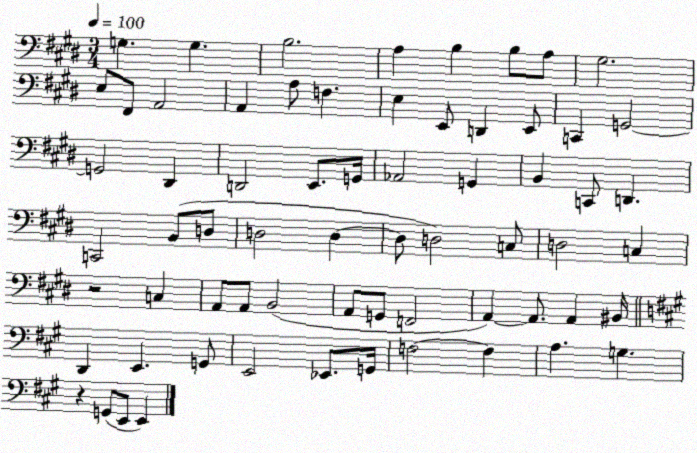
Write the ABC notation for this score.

X:1
T:
M:3/4
L:1/8
Q:1/4=100
K:E clef=bass
=G,3 =G,3 | B,6 | A,2 B,2 B, A, | G,6 |
E, F,, A,,4 | A,,2 A, =F,3 | E,2 E,, =D,,2 E,, | =C,,2 =G,,4- |
=G,,4 D,,2 | =D,,4 E,,3/2 =G,,/2 | _A,,4 =G,,2 | B,,2 =C,, =D,,3 |
=C,,4 (B,, =D, | =D,4 =D,2- | =D, =D,4) =C, | =D,4 =C,2 |
z4 =C,2 | A,, A,, (B,,4 | A,, =G,, =F,,4 | A,,2-) A,,3/2 A,,2 ^B,,/2 ||
K:A clef=bass
D,,2 E,,3 =G,, | E,,4 _E,,3/2 =G,,/2 | =F,4- =F,2 | A,3 =G,3 |
z2 (=G,, E,, E,,2) |]